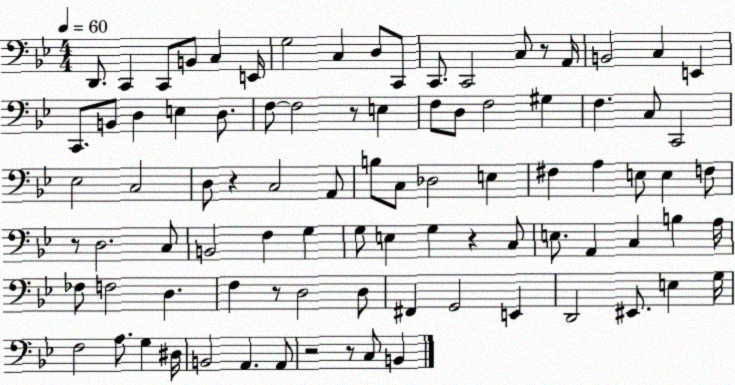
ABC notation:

X:1
T:
M:4/4
L:1/8
Q:1/4=60
K:Bb clef=bass
D,,3/2 C,,2 C,, =B,, C,2 =E,,/2 | G,4 C,2 D, C,, | C,,3/2 C,,4 C, z A,,/2 | =B,,4 C,2 =E,,2 |
C,,3/2 =B,, D,2 =E,2 D,3/2 | F,- F,4 z =E,2 | F, D, F,4 ^G,2 | F,3 C, C,,4 |
E,4 C,4 | D, z2 C,4 A,, | =B, C, _D,4 =E,2 | ^F,2 A,2 =E, =E,2 =F, |
z D,6 C, | =B,,4 F,2 G,2 | G, =E,2 G,2 z2 C, | =E,3/2 A,,2 C,2 =B,2 A,/2 |
_F, =F,4 D,3 | F,2 z D,4 D, | ^F,,2 G,,4 =E,,2 | D,,4 ^E,,3/2 =E,2 G,/2 |
F,4 A,3/2 G,2 ^D,/2 | =B,,4 A,,3 A,, | z4 z C, =B,,2 |]